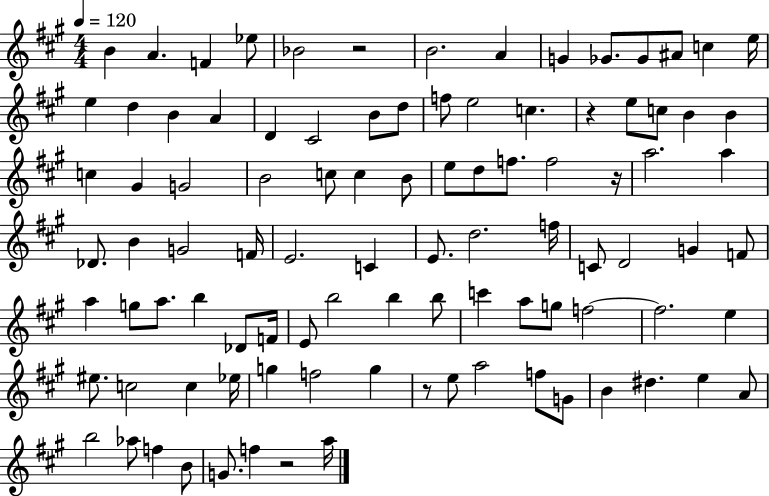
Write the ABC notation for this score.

X:1
T:
M:4/4
L:1/8
Q:1/4=120
K:A
B2 A3 =F2 _e | _B4 z4 | B6 A2 | =G2 _G3/2 _G ^A =c2 e/2 |
e2 d2 B2 A2 | D2 C4 B d | =f e4 =c3 | z2 e =c B2 B2 |
=c2 G2 =G4 | B4 =c =c2 B | e d =f3/2 =f4 z/2 | a6 a2 |
_D3/2 B2 =G4 =F/2 | E6 =C2 | E3/2 d6 =f/2 | =C D4 =G2 =F |
a2 =g a3/2 b2 _D =F/2 | E b4 b2 b | =c'2 a =g =f4- | =f6 e2 |
^e3/2 =c4 =c2 _e/2 | =g2 =f4 =g2 | z e a4 =f =G | B2 ^d3 e2 A |
b4 _a =f2 B | =G3/2 =f2 z4 a/2 |]